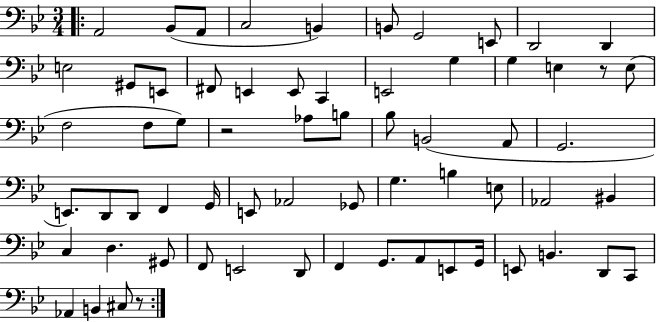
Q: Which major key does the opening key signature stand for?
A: Bb major